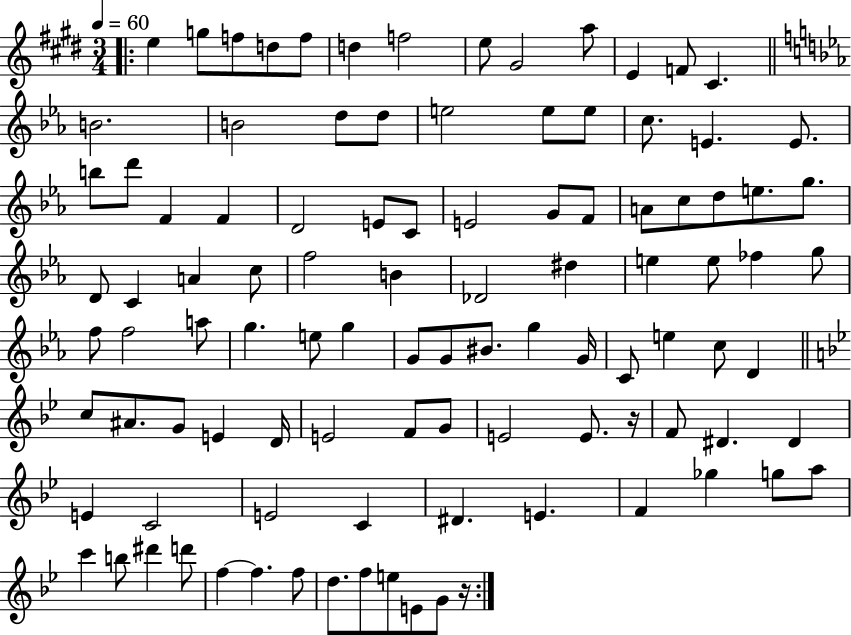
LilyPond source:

{
  \clef treble
  \numericTimeSignature
  \time 3/4
  \key e \major
  \tempo 4 = 60
  \repeat volta 2 { \bar ".|:" e''4 g''8 f''8 d''8 f''8 | d''4 f''2 | e''8 gis'2 a''8 | e'4 f'8 cis'4. | \break \bar "||" \break \key c \minor b'2. | b'2 d''8 d''8 | e''2 e''8 e''8 | c''8. e'4. e'8. | \break b''8 d'''8 f'4 f'4 | d'2 e'8 c'8 | e'2 g'8 f'8 | a'8 c''8 d''8 e''8. g''8. | \break d'8 c'4 a'4 c''8 | f''2 b'4 | des'2 dis''4 | e''4 e''8 fes''4 g''8 | \break f''8 f''2 a''8 | g''4. e''8 g''4 | g'8 g'8 bis'8. g''4 g'16 | c'8 e''4 c''8 d'4 | \break \bar "||" \break \key g \minor c''8 ais'8. g'8 e'4 d'16 | e'2 f'8 g'8 | e'2 e'8. r16 | f'8 dis'4. dis'4 | \break e'4 c'2 | e'2 c'4 | dis'4. e'4. | f'4 ges''4 g''8 a''8 | \break c'''4 b''8 dis'''4 d'''8 | f''4~ f''4. f''8 | d''8. f''8 e''8 e'8 g'8 r16 | }
}